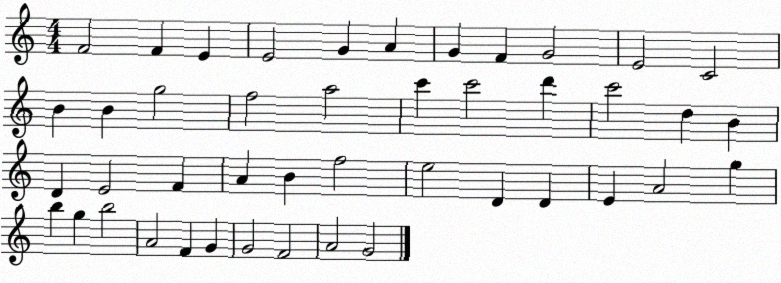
X:1
T:
M:4/4
L:1/8
K:C
F4 F2 E2 | E4 G2 A2 | G2 F2 G4 | E4 C4 |
B2 B2 g4 | f4 a4 | c'2 c'4 d'2 | c'4 d2 B2 |
D2 E4 F2 | A2 B2 f4 | e4 D2 D2 | E2 A4 g2 |
b2 g2 b4 | A4 F2 G2 | G4 F4 | A4 G4 |]